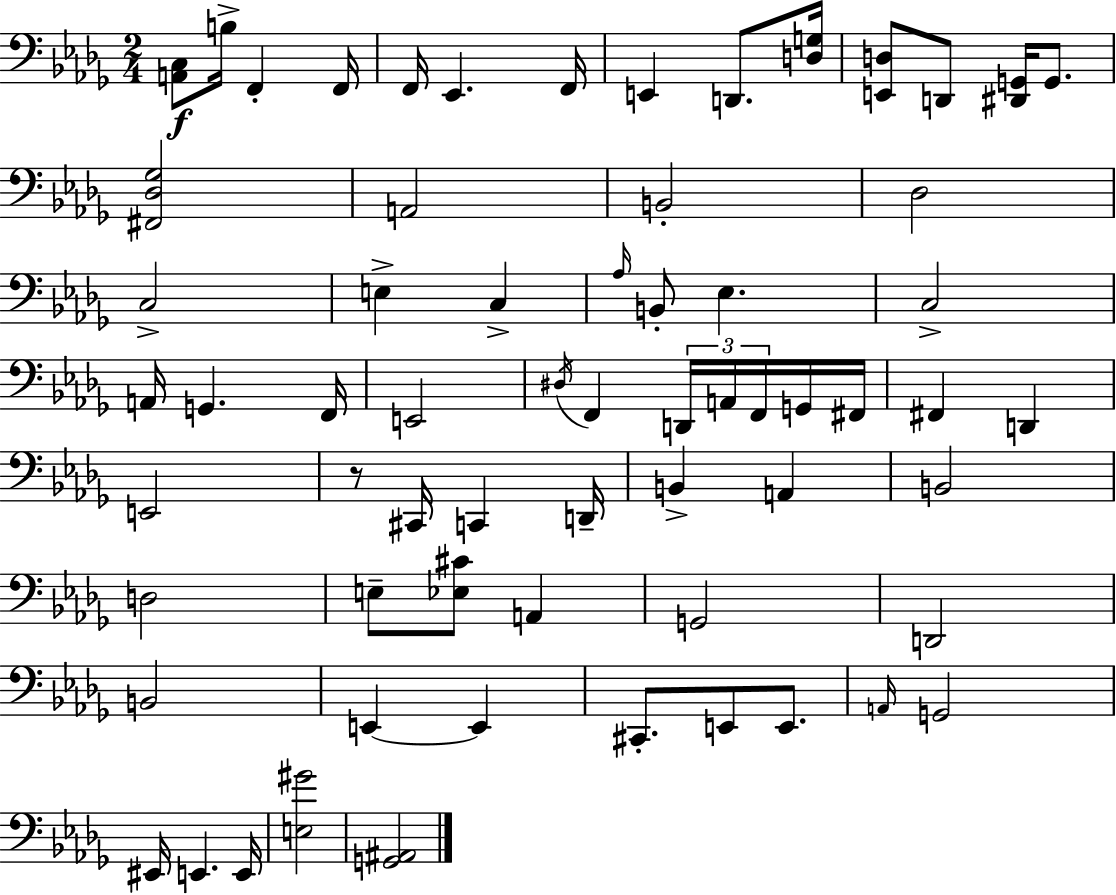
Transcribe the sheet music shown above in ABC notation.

X:1
T:
M:2/4
L:1/8
K:Bbm clef=bass
!f![=A,,C,] !accent!=B,/2 .F,,2 F,,/2 | F,,/2 E,,3 F,,/2 | =E,,2 =D,,3/2 [=D,=G,]/2 | [=E,,=D,] =D,, [^D,,=G,,]/2 =G,,3/2 |
[^F,,D,G,]4 | =A,,4 | .=B,,4 | D,4 |
!accent!C,4 | !accent!=E,2 !accent!C,2 | {A,/2} .=B,, E,3 | !accent!C,4 |
=A,,/2 =G,,3 F,,/2 | =E,,4 | {/^D,/2} F,,2 (3=D,,/2 =A,,/2 F,,/2 =G,,/2 ^F,,/2 | ^F,,2 =D,,2 |
=E,,4 | z ^C,,/2 =C,,2 !tenuto!=D,,/2 | !accent!=B,,2 =A,,2 | =B,,4 |
=D,4 | !tenuto!=E, [_E,^C] =A,,2 | =G,,4 | =D,,4 |
=B,,4 | =E,,2- =E,,2 | .^C,,3/2 =E,, =E,,3/2 | {=A,,/2} =G,,4 |
^E,,/2 =E,,3 =E,,/2 | [=E,^G]4 | [=G,,^A,,]4 |]